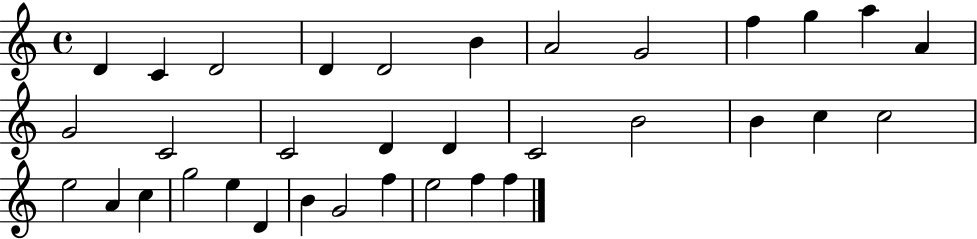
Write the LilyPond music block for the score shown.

{
  \clef treble
  \time 4/4
  \defaultTimeSignature
  \key c \major
  d'4 c'4 d'2 | d'4 d'2 b'4 | a'2 g'2 | f''4 g''4 a''4 a'4 | \break g'2 c'2 | c'2 d'4 d'4 | c'2 b'2 | b'4 c''4 c''2 | \break e''2 a'4 c''4 | g''2 e''4 d'4 | b'4 g'2 f''4 | e''2 f''4 f''4 | \break \bar "|."
}